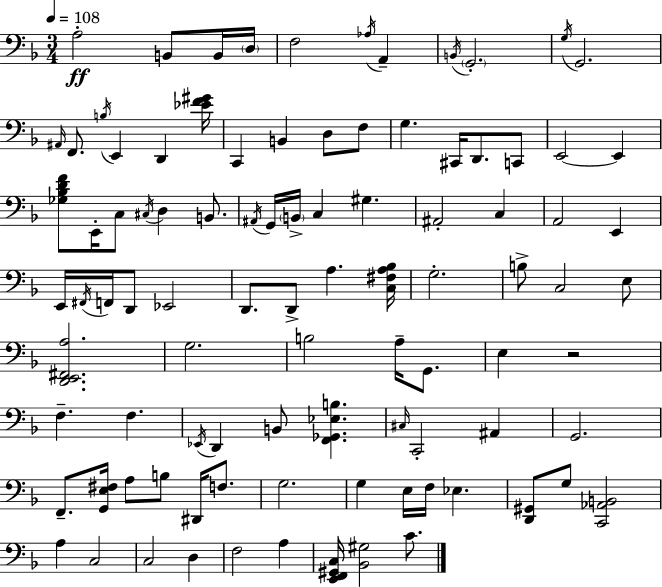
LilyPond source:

{
  \clef bass
  \numericTimeSignature
  \time 3/4
  \key f \major
  \tempo 4 = 108
  a2-.\ff b,8 b,16 \parenthesize d16 | f2 \acciaccatura { aes16 } a,4-- | \acciaccatura { b,16 } \parenthesize g,2.-. | \acciaccatura { g16 } g,2. | \break \grace { ais,16 } f,8. \acciaccatura { b16 } e,4 d,4 <ees' f' gis'>16 | c,4 b,4 d8 f8 | g4. cis,16 d,8. c,8 | e,2~ e,4 | \break <ges bes d' f'>8 e,16-. c8 \acciaccatura { cis16 } d4 b,8. | \acciaccatura { ais,16 } g,16 \parenthesize b,16-> c4 gis4. | ais,2-. c4 | a,2 e,4 | \break e,16 \acciaccatura { fis,16 } f,16 d,8 ees,2 | d,8. d,8-> a4. <c fis a bes>16 | g2.-. | b8-> c2 e8 | \break <d, e, fis, a>2. | g2. | b2 a16-- g,8. | e4 r2 | \break f4.-- f4. | \acciaccatura { ees,16 } d,4 b,8 <f, ges, ees b>4. | \grace { cis16 } c,2-. ais,4 | g,2. | \break f,8.-- <g, e fis>16 a8 b8 dis,16 f8. | g2. | g4 e16 f16 ees4. | <d, gis,>8 g8 <c, aes, b,>2 | \break a4 c2 | c2 d4 | f2 a4 | <e, f, gis, c>16 <bes, gis>2 c'8. | \break \bar "|."
}